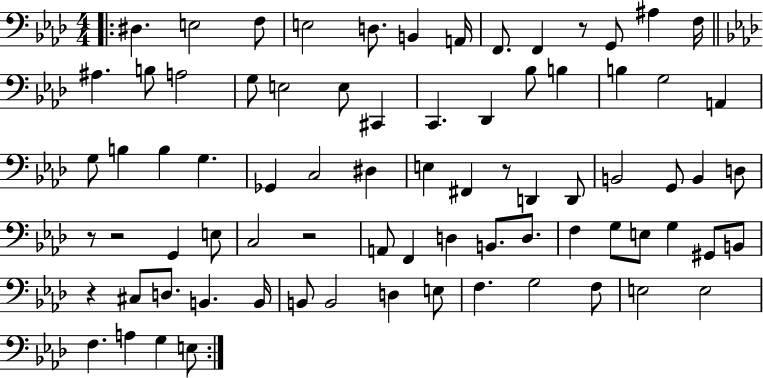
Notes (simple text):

D#3/q. E3/h F3/e E3/h D3/e. B2/q A2/s F2/e. F2/q R/e G2/e A#3/q F3/s A#3/q. B3/e A3/h G3/e E3/h E3/e C#2/q C2/q. Db2/q Bb3/e B3/q B3/q G3/h A2/q G3/e B3/q B3/q G3/q. Gb2/q C3/h D#3/q E3/q F#2/q R/e D2/q D2/e B2/h G2/e B2/q D3/e R/e R/h G2/q E3/e C3/h R/h A2/e F2/q D3/q B2/e. D3/e. F3/q G3/e E3/e G3/q G#2/e B2/e R/q C#3/e D3/e. B2/q. B2/s B2/e B2/h D3/q E3/e F3/q. G3/h F3/e E3/h E3/h F3/q. A3/q G3/q E3/e